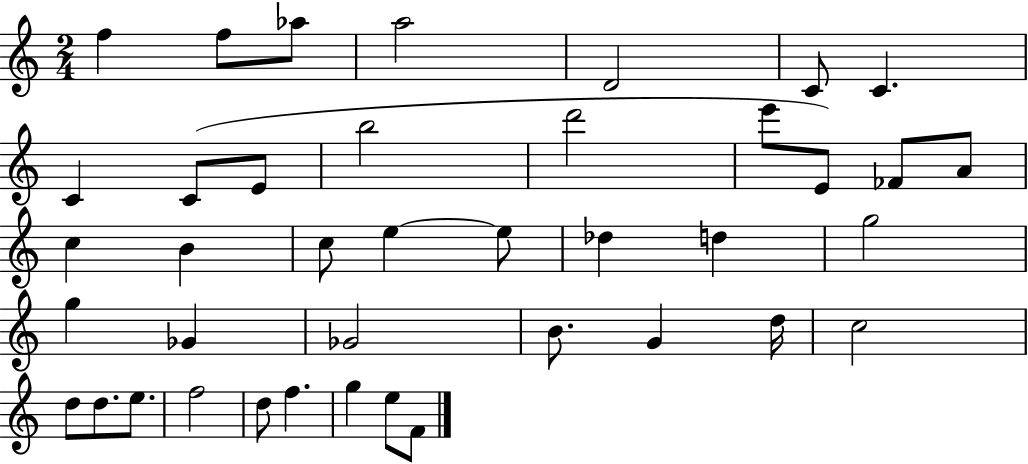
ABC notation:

X:1
T:
M:2/4
L:1/8
K:C
f2 f _a | a4 | D4 | C C3 |
C2 (C E | b4 | d'4 | e' E) _F A |
c2 B2 | c e2- e | _d2 =d2 | g4 |
g2 _G2 | _G4 | B3/2 G2 d/2 | c4 |
d d3/2 e3/2 | f4 | d f3 | g2 e F |]